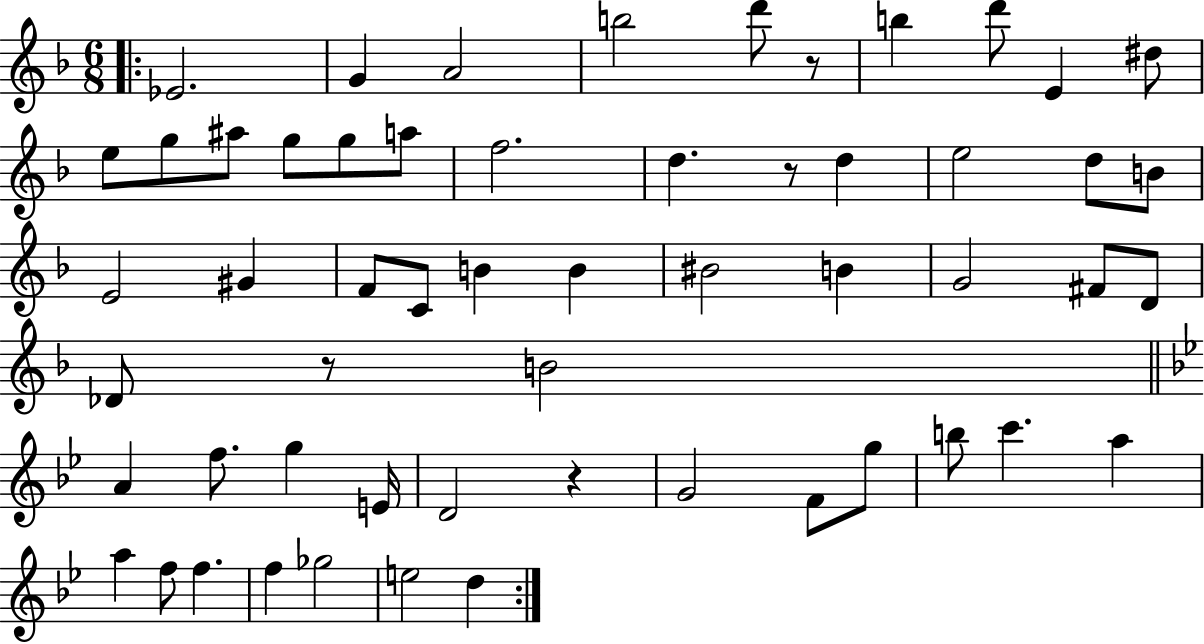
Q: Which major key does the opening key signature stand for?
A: F major